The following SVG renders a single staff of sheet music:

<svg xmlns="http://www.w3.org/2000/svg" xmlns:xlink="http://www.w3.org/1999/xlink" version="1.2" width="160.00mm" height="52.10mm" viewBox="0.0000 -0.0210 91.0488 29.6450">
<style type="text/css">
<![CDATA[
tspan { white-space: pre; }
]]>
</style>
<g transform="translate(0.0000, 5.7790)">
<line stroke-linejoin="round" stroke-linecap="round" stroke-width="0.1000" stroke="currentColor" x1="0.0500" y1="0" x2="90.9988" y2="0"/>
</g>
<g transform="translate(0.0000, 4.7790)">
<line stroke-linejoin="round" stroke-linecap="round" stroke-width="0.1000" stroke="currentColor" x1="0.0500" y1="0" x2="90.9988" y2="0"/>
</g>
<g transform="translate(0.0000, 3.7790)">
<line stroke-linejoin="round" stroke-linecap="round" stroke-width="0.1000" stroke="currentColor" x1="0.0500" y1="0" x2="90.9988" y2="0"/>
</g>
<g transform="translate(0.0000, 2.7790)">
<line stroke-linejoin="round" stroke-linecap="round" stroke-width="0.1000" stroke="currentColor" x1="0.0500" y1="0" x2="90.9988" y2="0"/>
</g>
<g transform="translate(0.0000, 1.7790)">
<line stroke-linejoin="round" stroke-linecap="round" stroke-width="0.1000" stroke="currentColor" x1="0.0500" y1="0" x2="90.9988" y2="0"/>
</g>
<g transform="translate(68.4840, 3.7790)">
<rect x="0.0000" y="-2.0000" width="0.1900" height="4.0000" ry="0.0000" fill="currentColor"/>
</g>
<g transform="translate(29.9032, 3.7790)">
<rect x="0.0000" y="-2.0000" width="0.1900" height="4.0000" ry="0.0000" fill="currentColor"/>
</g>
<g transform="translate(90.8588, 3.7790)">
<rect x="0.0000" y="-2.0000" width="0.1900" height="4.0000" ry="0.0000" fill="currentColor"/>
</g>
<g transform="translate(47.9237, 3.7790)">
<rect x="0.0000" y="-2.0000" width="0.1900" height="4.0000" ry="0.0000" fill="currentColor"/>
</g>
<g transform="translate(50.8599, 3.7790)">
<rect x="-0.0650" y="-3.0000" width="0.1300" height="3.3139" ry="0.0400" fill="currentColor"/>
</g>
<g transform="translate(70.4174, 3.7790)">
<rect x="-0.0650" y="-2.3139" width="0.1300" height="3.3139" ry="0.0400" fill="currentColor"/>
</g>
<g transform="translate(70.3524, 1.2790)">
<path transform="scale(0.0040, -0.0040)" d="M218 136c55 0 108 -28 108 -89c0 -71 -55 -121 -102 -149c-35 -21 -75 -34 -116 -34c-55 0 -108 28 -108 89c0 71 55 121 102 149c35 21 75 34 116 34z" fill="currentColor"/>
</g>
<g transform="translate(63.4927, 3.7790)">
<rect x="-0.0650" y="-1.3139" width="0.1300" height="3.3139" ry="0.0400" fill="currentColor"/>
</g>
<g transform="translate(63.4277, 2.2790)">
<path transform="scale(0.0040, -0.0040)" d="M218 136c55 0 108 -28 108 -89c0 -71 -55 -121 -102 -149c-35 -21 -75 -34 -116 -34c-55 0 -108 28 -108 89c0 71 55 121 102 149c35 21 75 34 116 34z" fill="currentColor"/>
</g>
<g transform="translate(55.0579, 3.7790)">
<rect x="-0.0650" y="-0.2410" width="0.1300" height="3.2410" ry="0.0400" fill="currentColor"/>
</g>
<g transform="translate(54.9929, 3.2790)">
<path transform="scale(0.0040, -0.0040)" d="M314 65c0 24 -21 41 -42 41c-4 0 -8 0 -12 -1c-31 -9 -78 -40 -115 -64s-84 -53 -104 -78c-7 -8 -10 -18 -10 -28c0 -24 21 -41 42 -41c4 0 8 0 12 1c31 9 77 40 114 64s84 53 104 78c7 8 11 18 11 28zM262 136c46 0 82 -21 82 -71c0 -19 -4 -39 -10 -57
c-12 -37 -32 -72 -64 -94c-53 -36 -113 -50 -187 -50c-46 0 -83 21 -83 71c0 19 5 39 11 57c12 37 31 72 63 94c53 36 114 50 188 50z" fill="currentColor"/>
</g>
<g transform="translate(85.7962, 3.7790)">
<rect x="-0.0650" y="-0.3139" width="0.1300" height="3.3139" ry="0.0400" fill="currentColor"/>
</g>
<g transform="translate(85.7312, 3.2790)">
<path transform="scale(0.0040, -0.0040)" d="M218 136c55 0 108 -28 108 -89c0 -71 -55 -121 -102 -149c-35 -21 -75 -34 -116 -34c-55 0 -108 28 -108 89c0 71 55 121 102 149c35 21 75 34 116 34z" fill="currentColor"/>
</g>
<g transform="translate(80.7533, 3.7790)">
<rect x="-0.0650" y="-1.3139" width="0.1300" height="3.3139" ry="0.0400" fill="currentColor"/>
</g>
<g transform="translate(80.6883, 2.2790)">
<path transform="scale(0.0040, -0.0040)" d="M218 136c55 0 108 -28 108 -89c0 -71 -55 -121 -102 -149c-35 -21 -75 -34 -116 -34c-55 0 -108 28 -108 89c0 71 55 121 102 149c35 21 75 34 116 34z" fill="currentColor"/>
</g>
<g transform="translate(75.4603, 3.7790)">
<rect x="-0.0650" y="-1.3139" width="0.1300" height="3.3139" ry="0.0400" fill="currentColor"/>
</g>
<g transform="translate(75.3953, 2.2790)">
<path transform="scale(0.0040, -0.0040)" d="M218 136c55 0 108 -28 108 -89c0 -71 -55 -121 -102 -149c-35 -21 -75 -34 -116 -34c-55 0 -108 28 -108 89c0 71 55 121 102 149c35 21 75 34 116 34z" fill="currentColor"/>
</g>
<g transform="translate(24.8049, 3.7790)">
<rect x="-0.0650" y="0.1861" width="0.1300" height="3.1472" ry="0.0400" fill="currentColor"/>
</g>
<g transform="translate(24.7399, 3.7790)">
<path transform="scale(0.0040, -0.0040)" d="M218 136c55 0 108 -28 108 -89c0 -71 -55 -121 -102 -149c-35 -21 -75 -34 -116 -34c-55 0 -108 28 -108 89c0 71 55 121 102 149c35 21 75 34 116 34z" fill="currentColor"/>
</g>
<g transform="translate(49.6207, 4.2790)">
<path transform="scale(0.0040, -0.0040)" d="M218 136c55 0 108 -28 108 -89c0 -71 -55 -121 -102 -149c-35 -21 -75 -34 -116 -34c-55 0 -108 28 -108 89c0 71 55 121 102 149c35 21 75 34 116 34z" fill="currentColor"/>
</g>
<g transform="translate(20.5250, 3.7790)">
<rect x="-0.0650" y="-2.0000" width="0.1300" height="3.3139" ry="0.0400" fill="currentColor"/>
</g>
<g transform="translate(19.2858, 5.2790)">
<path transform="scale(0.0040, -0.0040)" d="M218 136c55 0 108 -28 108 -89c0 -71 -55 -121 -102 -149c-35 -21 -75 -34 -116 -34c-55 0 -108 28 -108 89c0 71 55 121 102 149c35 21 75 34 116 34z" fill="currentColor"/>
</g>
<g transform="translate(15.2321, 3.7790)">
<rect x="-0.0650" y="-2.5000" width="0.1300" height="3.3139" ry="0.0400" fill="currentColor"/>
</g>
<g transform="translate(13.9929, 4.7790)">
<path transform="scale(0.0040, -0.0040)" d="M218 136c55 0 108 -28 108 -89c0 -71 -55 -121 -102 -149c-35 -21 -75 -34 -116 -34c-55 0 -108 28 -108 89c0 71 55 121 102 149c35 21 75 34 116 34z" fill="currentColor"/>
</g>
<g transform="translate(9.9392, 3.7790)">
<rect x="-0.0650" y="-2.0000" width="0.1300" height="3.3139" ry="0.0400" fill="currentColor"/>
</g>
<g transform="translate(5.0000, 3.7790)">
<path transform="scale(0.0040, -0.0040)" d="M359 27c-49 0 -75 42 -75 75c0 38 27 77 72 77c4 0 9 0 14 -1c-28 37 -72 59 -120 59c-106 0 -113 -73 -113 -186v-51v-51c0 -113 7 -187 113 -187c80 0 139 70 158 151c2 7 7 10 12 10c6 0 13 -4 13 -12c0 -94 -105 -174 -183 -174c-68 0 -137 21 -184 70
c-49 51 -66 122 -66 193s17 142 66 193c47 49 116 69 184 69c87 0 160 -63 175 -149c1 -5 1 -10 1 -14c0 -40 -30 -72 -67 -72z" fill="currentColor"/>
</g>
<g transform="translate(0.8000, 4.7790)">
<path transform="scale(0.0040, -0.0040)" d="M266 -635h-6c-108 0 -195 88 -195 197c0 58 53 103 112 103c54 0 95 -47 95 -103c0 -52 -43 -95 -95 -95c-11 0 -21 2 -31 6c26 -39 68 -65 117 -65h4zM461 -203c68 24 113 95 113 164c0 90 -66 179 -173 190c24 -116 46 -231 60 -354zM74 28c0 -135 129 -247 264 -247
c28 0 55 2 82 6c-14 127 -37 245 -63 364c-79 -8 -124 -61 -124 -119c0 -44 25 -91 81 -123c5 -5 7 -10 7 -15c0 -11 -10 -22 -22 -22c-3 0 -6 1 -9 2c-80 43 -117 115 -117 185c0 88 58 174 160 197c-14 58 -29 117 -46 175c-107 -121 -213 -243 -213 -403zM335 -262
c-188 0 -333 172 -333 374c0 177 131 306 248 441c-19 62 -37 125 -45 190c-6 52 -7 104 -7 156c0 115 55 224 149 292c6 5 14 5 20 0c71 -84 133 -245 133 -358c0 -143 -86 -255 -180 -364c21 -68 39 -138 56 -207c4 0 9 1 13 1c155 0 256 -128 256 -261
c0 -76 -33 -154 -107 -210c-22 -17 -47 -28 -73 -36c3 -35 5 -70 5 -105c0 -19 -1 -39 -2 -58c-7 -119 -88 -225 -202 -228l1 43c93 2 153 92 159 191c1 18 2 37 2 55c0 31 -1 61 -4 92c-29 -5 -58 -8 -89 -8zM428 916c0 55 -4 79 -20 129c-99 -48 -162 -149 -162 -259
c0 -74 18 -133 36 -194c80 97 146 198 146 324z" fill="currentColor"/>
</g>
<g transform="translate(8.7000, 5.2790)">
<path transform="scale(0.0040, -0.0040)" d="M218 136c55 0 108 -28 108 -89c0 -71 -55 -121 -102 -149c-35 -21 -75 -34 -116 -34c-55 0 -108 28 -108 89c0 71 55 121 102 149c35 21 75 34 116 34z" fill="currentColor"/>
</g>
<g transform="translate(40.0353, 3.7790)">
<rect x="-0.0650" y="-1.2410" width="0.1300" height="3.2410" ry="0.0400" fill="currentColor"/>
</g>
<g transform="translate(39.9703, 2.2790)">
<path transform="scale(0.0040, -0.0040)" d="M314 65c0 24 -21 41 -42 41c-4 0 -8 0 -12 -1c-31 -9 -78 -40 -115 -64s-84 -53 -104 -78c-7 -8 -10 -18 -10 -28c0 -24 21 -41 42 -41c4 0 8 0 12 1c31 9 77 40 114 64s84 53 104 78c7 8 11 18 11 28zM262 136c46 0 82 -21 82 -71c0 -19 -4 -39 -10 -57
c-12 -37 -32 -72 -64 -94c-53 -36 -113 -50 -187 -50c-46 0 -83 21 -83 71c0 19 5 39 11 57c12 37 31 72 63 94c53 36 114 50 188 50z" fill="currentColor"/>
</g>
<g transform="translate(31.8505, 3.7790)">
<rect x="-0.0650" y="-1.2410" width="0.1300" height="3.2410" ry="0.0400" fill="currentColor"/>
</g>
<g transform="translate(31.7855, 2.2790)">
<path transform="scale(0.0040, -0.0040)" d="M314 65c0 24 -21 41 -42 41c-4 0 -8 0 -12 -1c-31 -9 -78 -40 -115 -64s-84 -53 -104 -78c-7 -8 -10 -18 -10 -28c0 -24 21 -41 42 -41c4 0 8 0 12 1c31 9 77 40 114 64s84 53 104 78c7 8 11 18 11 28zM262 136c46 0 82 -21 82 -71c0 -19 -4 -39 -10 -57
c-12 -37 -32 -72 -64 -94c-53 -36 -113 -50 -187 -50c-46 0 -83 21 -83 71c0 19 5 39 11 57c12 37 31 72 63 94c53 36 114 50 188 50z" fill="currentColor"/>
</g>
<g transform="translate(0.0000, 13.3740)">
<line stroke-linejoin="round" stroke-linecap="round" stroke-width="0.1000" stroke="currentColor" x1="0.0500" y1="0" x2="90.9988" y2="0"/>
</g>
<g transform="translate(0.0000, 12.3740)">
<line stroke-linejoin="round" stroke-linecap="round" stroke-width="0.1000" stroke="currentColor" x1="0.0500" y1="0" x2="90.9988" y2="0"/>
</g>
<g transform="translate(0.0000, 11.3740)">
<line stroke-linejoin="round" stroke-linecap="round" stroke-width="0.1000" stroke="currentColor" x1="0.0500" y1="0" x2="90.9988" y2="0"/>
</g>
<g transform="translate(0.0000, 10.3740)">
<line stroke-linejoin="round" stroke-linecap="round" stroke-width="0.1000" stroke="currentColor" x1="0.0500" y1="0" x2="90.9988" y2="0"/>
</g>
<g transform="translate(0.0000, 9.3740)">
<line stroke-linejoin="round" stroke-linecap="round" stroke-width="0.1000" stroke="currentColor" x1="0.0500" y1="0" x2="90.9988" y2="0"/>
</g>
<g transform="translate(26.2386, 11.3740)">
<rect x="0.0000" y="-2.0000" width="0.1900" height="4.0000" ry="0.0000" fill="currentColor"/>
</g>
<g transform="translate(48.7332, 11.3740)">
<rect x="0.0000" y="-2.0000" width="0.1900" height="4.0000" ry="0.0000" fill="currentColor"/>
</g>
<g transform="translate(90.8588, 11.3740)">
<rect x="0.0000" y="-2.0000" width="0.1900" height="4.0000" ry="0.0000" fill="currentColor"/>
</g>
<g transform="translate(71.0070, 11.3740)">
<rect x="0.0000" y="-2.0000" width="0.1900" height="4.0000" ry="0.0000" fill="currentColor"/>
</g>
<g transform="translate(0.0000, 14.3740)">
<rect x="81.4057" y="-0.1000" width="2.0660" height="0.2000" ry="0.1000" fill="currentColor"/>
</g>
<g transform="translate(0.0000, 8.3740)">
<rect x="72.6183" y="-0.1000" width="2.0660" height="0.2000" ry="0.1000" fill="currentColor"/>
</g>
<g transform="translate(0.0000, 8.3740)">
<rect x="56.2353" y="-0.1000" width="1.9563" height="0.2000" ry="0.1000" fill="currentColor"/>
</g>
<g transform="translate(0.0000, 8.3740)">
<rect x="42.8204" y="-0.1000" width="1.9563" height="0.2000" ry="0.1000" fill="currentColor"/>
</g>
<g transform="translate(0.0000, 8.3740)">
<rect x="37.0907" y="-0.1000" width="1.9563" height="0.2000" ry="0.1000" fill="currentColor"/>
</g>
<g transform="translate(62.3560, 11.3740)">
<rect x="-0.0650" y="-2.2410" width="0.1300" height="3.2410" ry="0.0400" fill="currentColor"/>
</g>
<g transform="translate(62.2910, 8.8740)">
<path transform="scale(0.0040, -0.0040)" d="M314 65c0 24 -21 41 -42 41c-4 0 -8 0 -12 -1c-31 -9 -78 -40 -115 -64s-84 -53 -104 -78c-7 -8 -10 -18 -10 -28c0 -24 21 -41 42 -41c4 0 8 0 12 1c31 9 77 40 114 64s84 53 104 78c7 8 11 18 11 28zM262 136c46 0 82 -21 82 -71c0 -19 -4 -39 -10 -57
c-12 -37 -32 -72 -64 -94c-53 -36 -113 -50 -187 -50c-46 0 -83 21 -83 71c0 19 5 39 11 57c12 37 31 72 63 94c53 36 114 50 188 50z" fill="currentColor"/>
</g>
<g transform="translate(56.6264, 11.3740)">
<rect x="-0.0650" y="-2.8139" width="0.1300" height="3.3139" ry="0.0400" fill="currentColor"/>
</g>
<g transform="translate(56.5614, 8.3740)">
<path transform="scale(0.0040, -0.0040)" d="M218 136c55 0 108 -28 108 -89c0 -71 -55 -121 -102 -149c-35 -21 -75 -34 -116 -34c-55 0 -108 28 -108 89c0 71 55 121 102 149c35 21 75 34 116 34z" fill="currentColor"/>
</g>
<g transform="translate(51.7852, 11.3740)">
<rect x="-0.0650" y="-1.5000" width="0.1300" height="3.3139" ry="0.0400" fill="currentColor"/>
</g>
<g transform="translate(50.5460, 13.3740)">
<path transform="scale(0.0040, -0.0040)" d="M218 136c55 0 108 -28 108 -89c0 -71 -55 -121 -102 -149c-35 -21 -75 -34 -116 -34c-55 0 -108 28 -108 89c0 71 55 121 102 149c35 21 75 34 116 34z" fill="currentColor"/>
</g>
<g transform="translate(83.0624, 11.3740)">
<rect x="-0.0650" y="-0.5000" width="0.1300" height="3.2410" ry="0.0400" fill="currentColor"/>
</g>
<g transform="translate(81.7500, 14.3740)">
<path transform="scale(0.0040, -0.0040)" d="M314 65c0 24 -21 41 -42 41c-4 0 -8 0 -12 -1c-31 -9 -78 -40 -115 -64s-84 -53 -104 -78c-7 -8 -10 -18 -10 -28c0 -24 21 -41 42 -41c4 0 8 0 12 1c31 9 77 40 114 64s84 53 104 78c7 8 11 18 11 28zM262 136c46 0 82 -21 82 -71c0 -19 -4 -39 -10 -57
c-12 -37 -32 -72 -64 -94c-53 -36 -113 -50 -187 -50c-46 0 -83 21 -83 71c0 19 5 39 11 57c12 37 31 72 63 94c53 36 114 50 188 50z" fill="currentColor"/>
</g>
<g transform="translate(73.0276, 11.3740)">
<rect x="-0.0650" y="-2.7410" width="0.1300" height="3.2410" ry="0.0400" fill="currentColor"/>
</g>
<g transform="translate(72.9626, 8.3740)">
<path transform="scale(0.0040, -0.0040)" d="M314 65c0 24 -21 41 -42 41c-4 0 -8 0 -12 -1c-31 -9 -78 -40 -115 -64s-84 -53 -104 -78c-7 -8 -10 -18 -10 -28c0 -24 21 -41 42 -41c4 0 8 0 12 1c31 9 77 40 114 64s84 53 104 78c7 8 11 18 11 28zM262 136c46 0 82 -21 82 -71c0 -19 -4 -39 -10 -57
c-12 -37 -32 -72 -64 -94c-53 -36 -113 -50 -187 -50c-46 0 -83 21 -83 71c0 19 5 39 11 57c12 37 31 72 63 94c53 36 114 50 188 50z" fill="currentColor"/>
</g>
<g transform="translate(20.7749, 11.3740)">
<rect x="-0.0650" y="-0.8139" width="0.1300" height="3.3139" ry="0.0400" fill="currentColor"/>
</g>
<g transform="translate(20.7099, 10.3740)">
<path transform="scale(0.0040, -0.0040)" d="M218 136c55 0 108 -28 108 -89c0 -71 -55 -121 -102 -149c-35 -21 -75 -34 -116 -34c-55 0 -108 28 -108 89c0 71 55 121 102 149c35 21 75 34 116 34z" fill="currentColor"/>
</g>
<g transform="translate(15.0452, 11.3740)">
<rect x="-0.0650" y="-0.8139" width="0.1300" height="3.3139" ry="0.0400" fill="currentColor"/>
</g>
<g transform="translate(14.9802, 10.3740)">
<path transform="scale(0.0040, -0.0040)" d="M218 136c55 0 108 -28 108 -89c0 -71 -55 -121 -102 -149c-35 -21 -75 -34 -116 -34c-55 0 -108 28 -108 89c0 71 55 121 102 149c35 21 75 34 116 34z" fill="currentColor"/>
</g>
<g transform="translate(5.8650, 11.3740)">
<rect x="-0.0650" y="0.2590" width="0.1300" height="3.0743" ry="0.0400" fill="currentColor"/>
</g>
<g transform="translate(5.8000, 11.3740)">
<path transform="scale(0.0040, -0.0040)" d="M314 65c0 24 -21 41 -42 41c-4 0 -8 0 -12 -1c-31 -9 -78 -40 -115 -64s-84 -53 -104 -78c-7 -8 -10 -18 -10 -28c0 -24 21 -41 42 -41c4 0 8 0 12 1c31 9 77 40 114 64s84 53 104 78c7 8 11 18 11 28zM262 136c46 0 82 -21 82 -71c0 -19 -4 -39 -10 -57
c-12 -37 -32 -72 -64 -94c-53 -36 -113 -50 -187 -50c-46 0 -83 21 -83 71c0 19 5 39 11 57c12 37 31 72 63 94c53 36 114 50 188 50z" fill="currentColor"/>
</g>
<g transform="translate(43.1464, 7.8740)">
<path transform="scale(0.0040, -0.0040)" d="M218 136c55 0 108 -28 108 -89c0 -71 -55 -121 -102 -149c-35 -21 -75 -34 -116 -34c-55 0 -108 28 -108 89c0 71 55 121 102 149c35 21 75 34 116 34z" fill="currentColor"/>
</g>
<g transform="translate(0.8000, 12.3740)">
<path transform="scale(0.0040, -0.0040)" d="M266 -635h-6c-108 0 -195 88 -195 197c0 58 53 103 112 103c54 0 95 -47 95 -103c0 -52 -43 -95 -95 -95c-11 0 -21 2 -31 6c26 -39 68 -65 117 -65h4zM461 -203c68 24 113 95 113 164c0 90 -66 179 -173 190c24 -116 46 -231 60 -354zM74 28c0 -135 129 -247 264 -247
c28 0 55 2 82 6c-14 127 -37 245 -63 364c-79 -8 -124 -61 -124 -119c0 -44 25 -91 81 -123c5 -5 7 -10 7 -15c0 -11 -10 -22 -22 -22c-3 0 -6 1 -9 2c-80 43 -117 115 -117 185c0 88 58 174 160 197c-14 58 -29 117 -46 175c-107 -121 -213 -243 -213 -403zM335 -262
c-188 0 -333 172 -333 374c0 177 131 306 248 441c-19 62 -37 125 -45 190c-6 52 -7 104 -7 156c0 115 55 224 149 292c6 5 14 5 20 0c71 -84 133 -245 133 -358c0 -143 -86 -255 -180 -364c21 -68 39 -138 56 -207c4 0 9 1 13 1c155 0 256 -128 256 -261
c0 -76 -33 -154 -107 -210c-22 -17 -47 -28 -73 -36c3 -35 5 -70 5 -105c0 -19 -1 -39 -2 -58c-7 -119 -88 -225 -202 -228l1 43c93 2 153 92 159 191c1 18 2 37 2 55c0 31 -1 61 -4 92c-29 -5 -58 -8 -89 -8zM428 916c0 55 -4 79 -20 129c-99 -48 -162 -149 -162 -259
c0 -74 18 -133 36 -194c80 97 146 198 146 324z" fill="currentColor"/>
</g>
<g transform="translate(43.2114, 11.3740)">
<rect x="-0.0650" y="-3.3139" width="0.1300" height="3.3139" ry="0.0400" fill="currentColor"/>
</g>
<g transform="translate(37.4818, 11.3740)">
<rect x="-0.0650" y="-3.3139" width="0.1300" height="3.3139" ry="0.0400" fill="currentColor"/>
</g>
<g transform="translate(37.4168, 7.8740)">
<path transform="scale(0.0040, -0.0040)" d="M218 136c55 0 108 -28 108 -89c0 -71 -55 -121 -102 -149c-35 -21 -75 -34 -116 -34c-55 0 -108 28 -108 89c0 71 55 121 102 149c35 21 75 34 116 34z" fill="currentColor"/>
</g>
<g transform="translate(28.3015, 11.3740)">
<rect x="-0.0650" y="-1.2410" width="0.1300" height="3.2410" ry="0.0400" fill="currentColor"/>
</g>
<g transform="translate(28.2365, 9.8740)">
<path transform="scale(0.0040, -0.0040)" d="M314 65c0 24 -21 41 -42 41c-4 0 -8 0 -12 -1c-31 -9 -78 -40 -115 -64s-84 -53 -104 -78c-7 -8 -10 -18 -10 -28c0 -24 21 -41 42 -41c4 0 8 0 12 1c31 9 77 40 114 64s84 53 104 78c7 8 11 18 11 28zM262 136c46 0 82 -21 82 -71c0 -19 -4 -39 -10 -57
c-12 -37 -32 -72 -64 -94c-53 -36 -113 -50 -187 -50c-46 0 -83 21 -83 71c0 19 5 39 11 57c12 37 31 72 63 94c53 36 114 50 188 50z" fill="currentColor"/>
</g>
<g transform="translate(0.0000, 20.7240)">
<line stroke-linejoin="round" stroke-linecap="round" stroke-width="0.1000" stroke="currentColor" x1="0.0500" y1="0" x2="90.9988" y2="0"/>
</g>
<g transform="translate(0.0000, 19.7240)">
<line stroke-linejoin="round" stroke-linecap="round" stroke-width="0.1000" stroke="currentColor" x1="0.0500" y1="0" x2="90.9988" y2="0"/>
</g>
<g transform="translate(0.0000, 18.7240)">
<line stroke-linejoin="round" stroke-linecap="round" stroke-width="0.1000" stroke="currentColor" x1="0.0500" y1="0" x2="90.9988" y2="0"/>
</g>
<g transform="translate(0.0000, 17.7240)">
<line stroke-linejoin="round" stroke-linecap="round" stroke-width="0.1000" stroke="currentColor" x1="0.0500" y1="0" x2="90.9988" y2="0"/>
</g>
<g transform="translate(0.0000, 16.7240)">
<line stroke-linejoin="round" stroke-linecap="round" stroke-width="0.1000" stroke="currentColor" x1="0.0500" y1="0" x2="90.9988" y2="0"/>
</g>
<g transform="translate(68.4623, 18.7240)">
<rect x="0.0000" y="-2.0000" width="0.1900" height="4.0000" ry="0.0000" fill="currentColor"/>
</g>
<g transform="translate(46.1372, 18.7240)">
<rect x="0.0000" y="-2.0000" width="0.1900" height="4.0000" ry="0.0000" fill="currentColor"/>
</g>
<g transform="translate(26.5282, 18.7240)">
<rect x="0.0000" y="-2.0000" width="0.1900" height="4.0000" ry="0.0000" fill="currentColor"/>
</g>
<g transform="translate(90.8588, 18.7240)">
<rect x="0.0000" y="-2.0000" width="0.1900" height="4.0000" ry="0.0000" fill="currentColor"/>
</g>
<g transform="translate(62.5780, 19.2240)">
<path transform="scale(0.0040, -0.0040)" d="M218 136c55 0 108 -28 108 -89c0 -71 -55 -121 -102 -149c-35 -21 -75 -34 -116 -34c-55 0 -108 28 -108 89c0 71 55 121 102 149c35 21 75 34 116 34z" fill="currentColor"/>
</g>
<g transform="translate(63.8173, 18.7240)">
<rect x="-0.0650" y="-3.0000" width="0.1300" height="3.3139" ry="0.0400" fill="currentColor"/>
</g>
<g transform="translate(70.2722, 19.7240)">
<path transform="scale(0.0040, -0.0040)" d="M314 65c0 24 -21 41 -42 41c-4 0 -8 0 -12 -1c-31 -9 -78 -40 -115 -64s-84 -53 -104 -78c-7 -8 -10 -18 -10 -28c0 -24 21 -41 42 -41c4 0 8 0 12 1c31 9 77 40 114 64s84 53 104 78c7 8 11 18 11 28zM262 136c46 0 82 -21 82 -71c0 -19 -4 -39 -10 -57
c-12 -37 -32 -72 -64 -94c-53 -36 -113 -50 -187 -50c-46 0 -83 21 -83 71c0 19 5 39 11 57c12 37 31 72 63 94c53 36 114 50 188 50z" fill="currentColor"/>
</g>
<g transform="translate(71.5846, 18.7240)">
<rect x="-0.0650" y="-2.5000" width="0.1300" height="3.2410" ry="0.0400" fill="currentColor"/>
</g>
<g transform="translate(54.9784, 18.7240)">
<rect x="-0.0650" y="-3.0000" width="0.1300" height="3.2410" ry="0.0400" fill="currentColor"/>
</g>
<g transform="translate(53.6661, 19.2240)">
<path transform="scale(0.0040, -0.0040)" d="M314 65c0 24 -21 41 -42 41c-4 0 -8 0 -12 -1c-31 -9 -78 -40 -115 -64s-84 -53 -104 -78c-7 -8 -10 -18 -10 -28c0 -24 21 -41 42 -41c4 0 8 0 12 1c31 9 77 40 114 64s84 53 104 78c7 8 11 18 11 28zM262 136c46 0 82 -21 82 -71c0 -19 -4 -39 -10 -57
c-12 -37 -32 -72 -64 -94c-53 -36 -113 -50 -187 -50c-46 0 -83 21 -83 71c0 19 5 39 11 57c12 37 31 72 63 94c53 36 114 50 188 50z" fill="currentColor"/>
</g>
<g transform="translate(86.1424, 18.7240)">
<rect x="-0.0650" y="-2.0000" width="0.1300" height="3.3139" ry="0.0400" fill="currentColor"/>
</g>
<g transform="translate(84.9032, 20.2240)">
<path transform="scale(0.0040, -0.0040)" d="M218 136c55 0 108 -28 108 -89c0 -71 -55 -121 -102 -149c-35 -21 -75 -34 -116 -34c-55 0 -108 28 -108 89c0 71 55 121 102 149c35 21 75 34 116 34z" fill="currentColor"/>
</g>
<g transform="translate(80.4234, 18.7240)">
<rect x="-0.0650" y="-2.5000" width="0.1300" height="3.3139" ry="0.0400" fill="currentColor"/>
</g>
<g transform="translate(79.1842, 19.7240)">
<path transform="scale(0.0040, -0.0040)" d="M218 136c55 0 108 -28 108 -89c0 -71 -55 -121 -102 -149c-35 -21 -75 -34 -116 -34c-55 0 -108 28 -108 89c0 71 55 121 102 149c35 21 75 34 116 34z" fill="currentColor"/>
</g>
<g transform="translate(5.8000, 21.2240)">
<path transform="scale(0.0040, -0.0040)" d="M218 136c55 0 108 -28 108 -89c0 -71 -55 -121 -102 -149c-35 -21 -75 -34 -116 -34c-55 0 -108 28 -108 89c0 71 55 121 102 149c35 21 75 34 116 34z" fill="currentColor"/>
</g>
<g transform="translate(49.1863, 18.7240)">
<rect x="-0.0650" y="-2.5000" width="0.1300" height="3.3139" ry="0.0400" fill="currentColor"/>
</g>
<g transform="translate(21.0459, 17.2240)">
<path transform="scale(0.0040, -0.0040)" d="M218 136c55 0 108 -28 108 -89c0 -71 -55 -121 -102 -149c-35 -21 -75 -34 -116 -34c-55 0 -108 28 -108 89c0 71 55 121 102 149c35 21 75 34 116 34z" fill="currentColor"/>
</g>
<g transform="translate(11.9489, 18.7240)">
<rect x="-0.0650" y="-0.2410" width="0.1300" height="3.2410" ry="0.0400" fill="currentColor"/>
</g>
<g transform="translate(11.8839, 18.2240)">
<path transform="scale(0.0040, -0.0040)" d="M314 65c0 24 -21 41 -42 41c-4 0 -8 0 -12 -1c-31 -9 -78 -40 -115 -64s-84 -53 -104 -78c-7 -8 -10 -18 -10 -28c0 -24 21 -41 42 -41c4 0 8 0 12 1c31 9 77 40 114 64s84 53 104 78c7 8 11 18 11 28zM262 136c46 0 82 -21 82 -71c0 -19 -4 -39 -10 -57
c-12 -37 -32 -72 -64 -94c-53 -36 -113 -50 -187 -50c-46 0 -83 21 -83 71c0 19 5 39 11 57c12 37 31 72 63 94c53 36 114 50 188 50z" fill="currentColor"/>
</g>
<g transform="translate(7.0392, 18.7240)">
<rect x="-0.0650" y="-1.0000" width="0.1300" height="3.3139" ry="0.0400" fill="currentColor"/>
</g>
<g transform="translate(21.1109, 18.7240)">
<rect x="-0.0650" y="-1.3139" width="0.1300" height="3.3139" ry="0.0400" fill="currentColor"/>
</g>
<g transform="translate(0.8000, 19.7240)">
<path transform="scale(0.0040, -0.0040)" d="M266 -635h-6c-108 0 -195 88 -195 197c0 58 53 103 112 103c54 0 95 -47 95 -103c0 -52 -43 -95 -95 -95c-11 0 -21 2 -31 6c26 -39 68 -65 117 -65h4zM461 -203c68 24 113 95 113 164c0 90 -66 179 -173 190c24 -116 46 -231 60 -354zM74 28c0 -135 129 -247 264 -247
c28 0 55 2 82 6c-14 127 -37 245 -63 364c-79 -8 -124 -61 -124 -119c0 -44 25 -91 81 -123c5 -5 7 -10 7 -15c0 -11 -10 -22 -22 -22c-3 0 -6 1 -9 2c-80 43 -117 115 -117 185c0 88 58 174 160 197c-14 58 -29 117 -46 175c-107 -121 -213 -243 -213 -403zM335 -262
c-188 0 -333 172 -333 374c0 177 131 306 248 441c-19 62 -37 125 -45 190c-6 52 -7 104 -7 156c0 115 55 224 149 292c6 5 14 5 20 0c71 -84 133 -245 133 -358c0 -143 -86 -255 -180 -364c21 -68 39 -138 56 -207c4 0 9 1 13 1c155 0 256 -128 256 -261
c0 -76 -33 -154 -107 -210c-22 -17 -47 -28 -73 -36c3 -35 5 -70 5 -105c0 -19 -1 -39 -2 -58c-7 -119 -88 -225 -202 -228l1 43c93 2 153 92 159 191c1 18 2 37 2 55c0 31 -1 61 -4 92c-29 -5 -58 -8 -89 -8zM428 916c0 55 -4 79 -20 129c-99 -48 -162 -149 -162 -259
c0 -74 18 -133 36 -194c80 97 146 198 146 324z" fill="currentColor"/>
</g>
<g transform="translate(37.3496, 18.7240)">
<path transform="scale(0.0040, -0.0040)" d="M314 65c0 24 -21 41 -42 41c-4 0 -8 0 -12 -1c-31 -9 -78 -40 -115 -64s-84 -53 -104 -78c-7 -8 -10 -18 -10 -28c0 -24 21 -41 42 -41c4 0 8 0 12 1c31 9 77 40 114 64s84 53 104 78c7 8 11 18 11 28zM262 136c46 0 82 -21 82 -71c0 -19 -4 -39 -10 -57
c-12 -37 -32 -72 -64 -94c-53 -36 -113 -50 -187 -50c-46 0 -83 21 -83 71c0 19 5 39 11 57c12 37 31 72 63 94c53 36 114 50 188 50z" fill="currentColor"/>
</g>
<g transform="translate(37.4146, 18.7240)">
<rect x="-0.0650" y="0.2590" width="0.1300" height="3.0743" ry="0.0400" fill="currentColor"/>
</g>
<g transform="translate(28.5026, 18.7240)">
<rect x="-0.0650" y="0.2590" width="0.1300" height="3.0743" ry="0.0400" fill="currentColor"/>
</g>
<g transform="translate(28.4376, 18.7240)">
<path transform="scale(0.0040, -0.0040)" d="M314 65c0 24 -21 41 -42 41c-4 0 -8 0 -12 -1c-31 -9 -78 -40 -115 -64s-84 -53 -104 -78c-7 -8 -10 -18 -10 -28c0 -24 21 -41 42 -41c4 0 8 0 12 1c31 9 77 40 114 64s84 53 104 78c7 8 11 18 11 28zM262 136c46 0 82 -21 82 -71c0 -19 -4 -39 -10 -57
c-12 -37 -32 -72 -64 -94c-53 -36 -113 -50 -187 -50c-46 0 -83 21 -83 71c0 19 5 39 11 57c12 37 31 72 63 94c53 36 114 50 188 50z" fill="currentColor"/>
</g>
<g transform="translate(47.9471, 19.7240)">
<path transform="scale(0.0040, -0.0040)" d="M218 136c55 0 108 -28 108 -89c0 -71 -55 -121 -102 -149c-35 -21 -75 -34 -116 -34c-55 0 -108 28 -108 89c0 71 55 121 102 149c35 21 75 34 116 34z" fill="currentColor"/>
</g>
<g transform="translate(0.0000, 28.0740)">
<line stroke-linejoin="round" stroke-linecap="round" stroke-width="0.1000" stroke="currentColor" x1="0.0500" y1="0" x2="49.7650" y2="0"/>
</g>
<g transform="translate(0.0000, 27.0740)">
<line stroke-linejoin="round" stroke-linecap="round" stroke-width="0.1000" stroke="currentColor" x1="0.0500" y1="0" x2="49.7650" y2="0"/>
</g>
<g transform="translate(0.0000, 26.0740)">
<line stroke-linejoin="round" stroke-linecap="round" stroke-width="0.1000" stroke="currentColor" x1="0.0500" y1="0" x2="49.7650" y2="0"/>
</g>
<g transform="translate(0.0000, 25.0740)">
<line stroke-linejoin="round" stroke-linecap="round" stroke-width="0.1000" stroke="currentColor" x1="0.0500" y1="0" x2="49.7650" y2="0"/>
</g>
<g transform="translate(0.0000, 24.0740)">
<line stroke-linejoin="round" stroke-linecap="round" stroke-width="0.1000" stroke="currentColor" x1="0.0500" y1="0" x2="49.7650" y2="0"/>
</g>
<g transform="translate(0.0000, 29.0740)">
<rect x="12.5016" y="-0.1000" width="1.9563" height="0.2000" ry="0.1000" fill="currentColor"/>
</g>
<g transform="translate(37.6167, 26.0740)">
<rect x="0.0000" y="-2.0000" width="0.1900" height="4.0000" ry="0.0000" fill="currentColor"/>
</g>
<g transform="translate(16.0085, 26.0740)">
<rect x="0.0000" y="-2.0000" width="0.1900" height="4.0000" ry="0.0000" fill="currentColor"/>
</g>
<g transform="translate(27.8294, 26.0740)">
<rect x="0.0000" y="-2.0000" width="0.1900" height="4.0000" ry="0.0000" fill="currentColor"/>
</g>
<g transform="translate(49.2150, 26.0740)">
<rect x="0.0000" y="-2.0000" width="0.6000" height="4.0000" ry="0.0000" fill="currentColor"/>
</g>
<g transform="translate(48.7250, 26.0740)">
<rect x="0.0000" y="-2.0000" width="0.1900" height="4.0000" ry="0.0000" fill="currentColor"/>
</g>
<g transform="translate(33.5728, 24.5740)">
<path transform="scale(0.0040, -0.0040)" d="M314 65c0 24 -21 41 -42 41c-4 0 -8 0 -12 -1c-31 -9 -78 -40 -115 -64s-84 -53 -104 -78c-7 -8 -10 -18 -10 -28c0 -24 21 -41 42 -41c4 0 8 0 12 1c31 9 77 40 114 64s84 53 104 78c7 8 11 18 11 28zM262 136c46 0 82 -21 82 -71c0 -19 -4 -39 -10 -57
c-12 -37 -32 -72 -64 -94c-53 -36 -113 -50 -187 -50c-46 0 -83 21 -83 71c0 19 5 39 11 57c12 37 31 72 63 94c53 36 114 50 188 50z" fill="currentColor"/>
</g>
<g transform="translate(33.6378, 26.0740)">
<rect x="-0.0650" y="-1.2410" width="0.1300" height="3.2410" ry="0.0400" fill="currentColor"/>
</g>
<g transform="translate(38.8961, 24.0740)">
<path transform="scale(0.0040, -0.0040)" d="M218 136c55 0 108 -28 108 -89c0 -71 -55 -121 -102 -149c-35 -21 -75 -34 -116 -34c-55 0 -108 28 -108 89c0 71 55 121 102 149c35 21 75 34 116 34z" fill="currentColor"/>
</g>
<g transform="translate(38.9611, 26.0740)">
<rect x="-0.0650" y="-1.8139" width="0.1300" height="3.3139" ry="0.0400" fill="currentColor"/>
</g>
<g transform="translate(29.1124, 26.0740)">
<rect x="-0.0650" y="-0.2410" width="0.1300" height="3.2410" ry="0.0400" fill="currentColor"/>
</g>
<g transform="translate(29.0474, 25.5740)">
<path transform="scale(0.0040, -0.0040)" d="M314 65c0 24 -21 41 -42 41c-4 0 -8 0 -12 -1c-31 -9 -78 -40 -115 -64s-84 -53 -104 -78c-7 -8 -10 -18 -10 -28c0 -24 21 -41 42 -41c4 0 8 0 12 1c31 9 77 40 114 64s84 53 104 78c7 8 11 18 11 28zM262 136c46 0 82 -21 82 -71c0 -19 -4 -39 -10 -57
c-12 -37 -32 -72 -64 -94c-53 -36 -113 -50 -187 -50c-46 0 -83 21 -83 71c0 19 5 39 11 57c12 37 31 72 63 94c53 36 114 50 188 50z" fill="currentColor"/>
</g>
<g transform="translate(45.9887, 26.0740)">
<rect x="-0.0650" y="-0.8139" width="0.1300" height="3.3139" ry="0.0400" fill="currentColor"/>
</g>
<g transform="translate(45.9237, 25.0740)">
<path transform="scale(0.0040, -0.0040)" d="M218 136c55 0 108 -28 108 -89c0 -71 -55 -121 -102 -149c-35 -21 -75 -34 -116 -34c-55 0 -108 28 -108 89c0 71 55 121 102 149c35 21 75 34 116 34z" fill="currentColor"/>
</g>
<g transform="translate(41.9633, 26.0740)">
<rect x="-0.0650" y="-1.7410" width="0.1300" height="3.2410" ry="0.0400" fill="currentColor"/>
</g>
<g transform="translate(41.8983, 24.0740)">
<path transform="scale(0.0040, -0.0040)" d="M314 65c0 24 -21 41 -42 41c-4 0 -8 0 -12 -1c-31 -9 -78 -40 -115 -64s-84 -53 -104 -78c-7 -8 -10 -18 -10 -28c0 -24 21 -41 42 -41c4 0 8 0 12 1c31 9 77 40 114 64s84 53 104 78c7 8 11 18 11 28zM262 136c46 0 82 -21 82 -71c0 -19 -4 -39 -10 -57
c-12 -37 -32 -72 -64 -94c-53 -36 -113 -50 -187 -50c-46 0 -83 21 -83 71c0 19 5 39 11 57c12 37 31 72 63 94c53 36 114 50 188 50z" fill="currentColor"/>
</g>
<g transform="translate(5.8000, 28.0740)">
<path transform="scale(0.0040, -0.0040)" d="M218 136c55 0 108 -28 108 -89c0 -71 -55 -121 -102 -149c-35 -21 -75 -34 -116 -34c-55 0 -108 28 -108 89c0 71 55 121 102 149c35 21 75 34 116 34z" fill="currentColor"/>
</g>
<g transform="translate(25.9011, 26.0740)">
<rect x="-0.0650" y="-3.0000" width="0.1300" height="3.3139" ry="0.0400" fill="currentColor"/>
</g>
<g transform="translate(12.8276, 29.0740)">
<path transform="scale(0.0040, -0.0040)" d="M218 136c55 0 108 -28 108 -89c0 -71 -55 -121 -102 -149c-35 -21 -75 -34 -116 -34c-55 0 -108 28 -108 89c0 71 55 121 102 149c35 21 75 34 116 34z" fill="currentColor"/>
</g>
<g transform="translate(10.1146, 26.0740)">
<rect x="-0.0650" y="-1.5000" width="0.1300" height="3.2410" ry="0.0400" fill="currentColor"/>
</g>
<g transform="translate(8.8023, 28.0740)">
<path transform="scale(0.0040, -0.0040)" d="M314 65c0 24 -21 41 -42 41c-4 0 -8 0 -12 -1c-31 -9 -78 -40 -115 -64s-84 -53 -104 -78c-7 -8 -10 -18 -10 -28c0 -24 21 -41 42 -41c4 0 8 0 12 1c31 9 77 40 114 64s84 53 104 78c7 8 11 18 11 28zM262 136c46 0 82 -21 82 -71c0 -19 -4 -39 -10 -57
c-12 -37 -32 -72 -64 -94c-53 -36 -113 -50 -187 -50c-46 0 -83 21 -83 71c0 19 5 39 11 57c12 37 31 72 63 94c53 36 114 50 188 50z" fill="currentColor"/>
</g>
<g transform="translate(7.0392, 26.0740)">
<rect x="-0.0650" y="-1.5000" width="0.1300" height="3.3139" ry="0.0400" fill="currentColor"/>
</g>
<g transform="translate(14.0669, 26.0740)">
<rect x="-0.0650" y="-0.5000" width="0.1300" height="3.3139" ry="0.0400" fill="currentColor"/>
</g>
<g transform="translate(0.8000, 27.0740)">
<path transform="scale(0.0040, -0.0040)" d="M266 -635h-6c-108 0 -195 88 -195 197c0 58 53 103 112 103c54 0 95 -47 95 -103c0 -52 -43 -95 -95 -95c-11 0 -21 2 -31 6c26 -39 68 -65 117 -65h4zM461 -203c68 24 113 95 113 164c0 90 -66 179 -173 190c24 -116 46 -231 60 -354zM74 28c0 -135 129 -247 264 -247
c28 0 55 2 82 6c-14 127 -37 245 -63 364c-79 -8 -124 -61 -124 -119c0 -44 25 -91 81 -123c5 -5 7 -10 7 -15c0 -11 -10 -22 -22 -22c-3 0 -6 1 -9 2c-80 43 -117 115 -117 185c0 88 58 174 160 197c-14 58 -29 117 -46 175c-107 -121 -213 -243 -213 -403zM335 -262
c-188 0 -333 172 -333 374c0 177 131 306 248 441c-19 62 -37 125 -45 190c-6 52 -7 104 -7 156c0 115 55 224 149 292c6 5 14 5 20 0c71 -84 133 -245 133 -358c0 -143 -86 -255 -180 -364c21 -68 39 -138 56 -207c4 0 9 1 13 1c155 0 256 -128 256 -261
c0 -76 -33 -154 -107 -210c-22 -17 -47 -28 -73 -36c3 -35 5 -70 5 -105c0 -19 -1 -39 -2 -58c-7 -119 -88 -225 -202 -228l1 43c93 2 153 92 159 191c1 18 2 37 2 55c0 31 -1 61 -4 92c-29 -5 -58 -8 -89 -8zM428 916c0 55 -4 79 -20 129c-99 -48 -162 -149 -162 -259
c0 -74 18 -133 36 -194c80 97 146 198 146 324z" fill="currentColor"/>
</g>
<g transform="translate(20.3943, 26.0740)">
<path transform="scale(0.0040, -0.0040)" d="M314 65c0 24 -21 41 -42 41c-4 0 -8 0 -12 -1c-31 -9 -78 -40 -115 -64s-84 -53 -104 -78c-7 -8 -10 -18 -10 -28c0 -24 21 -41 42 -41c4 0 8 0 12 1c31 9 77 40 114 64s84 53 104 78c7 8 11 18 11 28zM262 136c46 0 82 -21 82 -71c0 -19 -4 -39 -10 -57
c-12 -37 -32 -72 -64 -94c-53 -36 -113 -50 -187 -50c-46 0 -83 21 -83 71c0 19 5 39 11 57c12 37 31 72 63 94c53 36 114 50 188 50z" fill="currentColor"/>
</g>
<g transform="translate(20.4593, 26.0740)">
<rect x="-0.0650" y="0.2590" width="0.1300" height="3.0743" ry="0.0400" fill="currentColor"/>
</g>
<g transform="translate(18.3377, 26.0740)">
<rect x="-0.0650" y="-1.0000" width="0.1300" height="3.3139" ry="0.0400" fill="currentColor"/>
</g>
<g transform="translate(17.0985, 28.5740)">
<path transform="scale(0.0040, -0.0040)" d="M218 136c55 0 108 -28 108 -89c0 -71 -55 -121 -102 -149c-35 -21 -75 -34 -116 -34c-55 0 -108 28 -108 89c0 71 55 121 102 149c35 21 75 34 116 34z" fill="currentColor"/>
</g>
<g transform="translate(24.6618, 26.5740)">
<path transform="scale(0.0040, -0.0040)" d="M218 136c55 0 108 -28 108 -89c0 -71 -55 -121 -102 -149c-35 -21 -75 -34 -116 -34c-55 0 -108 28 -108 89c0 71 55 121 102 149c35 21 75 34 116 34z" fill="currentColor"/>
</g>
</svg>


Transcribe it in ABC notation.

X:1
T:
M:C
L:1/8
K:C
F2 G2 F2 B2 | e4 e4 | A2 c4 e2 | g2 e2 e2 c2 |
B4 d2 d2 | e4 b2 b2 | E2 a2 g4 | a4 C4 |
D2 c4 e2 | B4 B4 | G2 A4 A2 | G4 G2 F2 |
E2 E4 C2 | D2 B4 A2 | c4 e4 | f2 f4 d2 |]